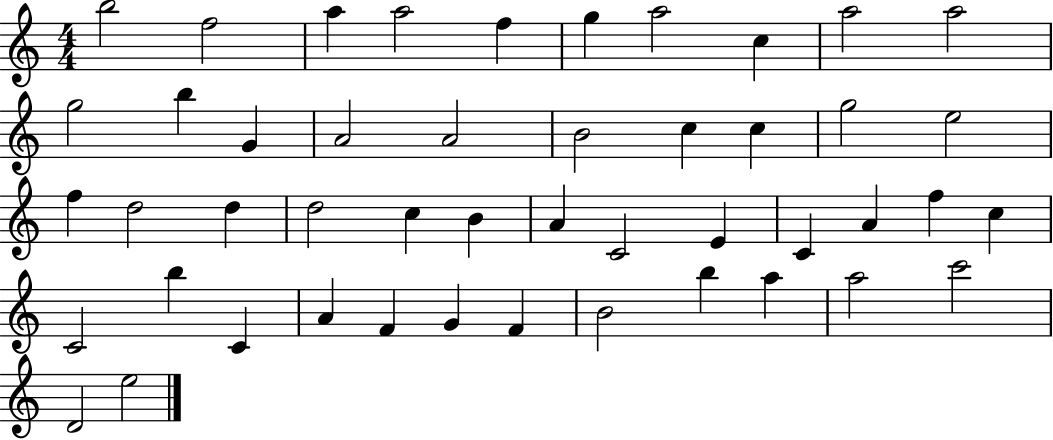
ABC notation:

X:1
T:
M:4/4
L:1/8
K:C
b4 f4 | a2 a4 f2 | g2 a4 c2 | a4 a4 |
g4 b2 G2 | A4 A4 | B4 c2 c2 | g4 e4 |
f2 d4 d2 | d4 c2 B2 | A2 C4 E2 | C2 A2 f2 c2 |
C4 b2 C2 | A2 F2 G2 F2 | B4 b2 a2 | a4 c'4 |
D4 e4 |]